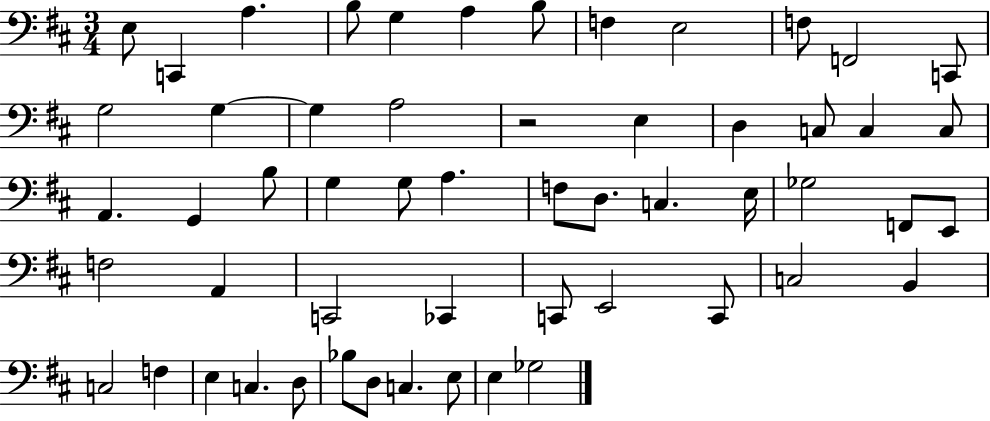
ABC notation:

X:1
T:
M:3/4
L:1/8
K:D clef=bass
E, =C,,2 A,3 | B, G,2 A,2 B, | =F,2 E,4 | =F, =F,,4 =C,, |
G,4 G,2- | G,2 A,4 | z4 E,2 | D,2 =C, =C,2 =C, |
A,,3 G,,2 B, | G,2 G, A,3 | =F, D,3/2 =C,3 E,/2 | _G,4 =F,, E,, |
=F,4 A,,2 | =C,,4 _C,,2 | =C,, E,,4 =C,, | =C,4 B,,2 |
=C,4 =F,2 | E,2 =C,3 D, | _B, D, =C,3 E, | E,2 _G,4 |]